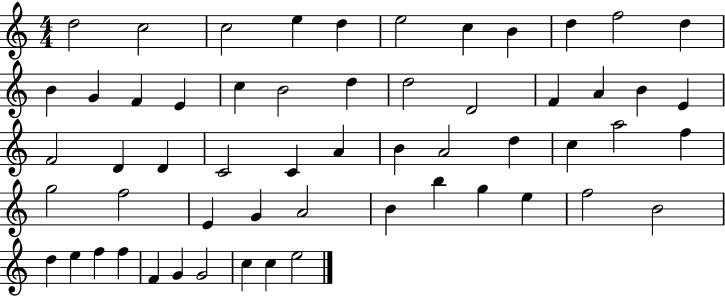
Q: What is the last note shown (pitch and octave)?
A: E5